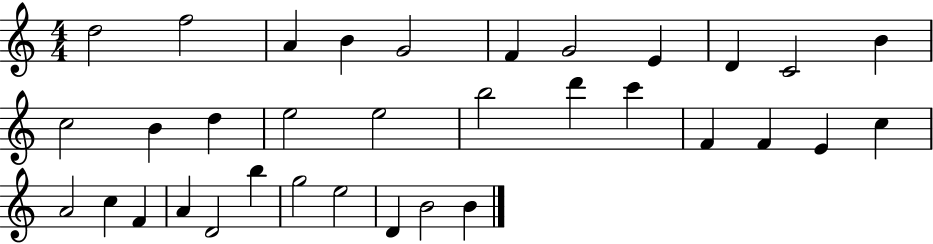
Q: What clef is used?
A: treble